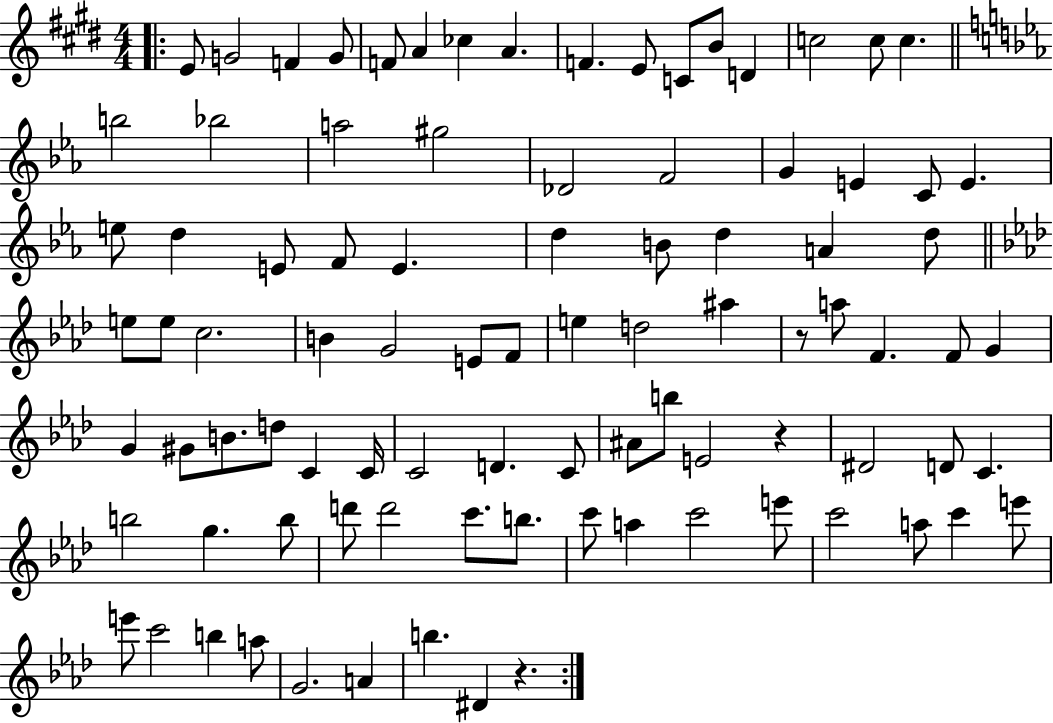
{
  \clef treble
  \numericTimeSignature
  \time 4/4
  \key e \major
  \repeat volta 2 { \bar ".|:" e'8 g'2 f'4 g'8 | f'8 a'4 ces''4 a'4. | f'4. e'8 c'8 b'8 d'4 | c''2 c''8 c''4. | \break \bar "||" \break \key ees \major b''2 bes''2 | a''2 gis''2 | des'2 f'2 | g'4 e'4 c'8 e'4. | \break e''8 d''4 e'8 f'8 e'4. | d''4 b'8 d''4 a'4 d''8 | \bar "||" \break \key aes \major e''8 e''8 c''2. | b'4 g'2 e'8 f'8 | e''4 d''2 ais''4 | r8 a''8 f'4. f'8 g'4 | \break g'4 gis'8 b'8. d''8 c'4 c'16 | c'2 d'4. c'8 | ais'8 b''8 e'2 r4 | dis'2 d'8 c'4. | \break b''2 g''4. b''8 | d'''8 d'''2 c'''8. b''8. | c'''8 a''4 c'''2 e'''8 | c'''2 a''8 c'''4 e'''8 | \break e'''8 c'''2 b''4 a''8 | g'2. a'4 | b''4. dis'4 r4. | }
}